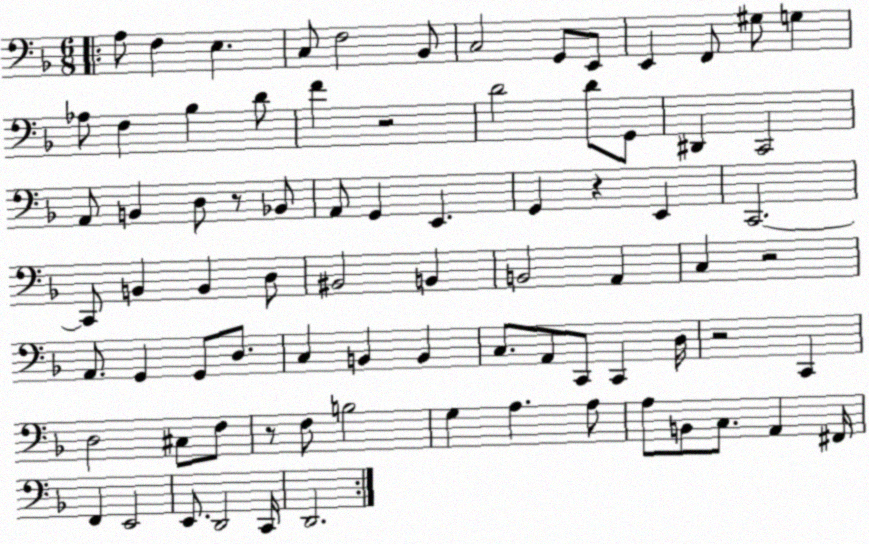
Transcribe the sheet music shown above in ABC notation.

X:1
T:
M:6/8
L:1/8
K:F clef=bass
|: A, F,2 E,3 | C, F,4 B,, | C,4 G,, E,, | E,,2 F,, ^G, =G,2 |
_A, F,2 B,2 D | F2 z4 | D4 D G,, | ^D,,2 C,,4 |
A,, =B,,2 D, z _B,, | A,, G,,2 E,,3 | G,,2 z2 E,,2 | C,,6- |
C,, =B,,2 =B,,2 D, | ^B,,4 =B,,2 | =B,,4 A,,2 | C,2 z4 |
A,,3/2 G,,2 G,, D,3/2 | C,2 =B,,2 =B,,2 | C,3/2 A,, C,, C,,2 D,/2 | z4 C,,2 |
D,4 ^C, F, | z F, =B,4 | G,2 A,3 A, | A, =B,, C,3/2 A,,2 ^F,,/2 |
F,,2 E,,4 | E,,3/2 D,,4 C,,/2 | D,,6 :|